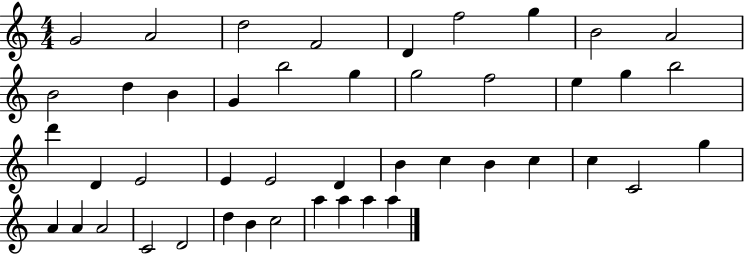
{
  \clef treble
  \numericTimeSignature
  \time 4/4
  \key c \major
  g'2 a'2 | d''2 f'2 | d'4 f''2 g''4 | b'2 a'2 | \break b'2 d''4 b'4 | g'4 b''2 g''4 | g''2 f''2 | e''4 g''4 b''2 | \break d'''4 d'4 e'2 | e'4 e'2 d'4 | b'4 c''4 b'4 c''4 | c''4 c'2 g''4 | \break a'4 a'4 a'2 | c'2 d'2 | d''4 b'4 c''2 | a''4 a''4 a''4 a''4 | \break \bar "|."
}